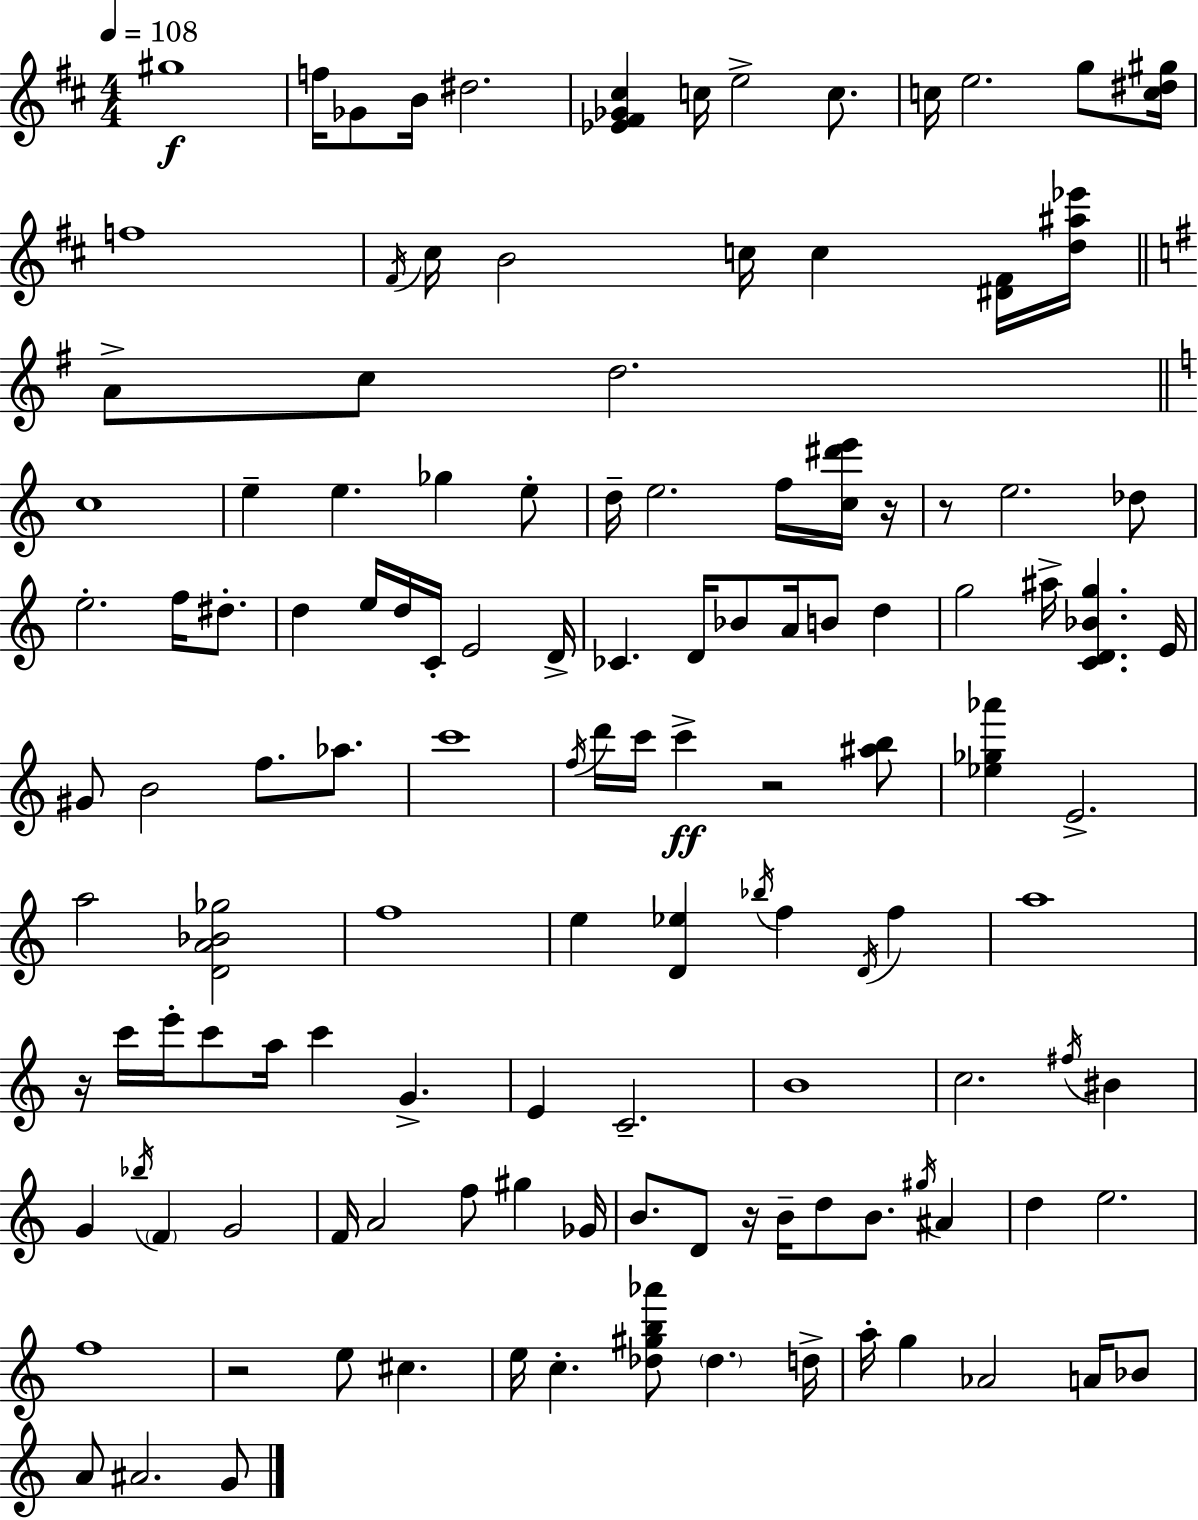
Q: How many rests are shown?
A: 6